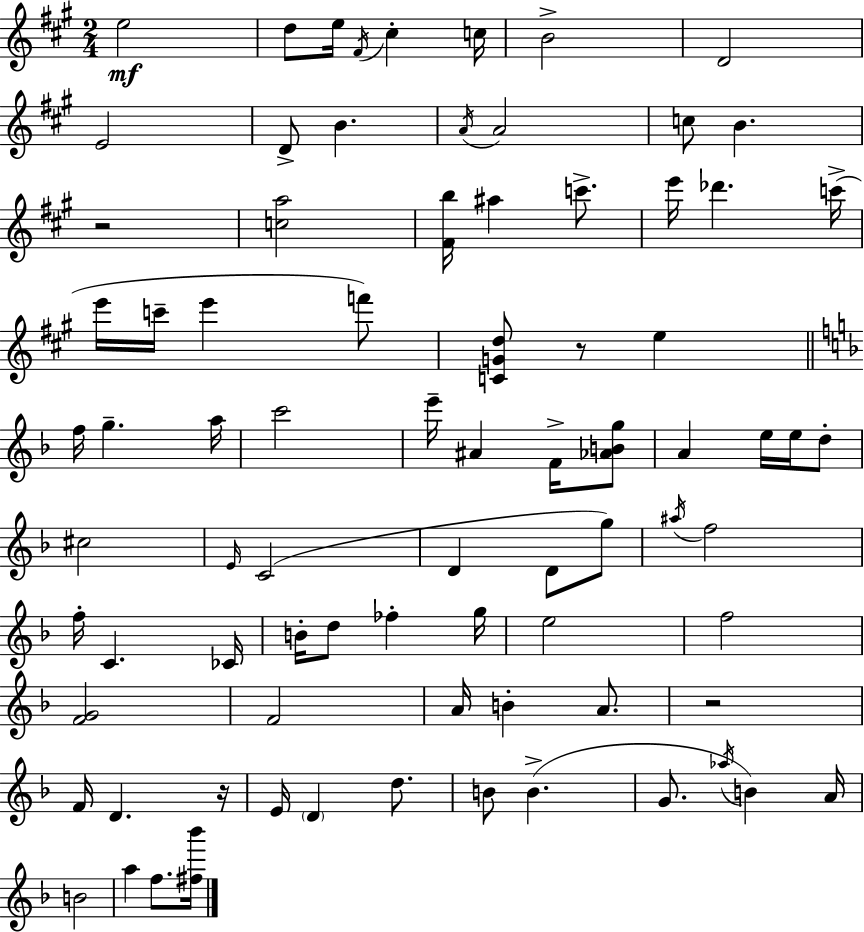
{
  \clef treble
  \numericTimeSignature
  \time 2/4
  \key a \major
  e''2\mf | d''8 e''16 \acciaccatura { fis'16 } cis''4-. c''16 | b'2-> | d'2 | \break e'2 | d'8-> b'4. | \acciaccatura { a'16 } a'2 | c''8 b'4. | \break r2 | <c'' a''>2 | <fis' b''>16 ais''4 c'''8.-> | e'''16 des'''4. c'''16->( | \break e'''16 c'''16-- e'''4 f'''8) | <c' g' d''>8 r8 e''4 | \bar "||" \break \key d \minor f''16 g''4.-- a''16 | c'''2 | e'''16-- ais'4 f'16-> <aes' b' g''>8 | a'4 e''16 e''16 d''8-. | \break cis''2 | \grace { e'16 } c'2( | d'4 d'8 g''8) | \acciaccatura { ais''16 } f''2 | \break f''16-. c'4. ces'16 | b'16-. d''8 fes''4-. g''16 | e''2 | f''2 | \break <f' g'>2 | f'2 | a'16 b'4-. a'8. | r2 | \break f'16 d'4. r16 | e'16 \parenthesize d'4 d''8. | b'8 b'4.->( | g'8. \acciaccatura { aes''16 } b'4) a'16 | \break b'2 | a''4 f''8. <fis'' bes'''>16 | \bar "|."
}